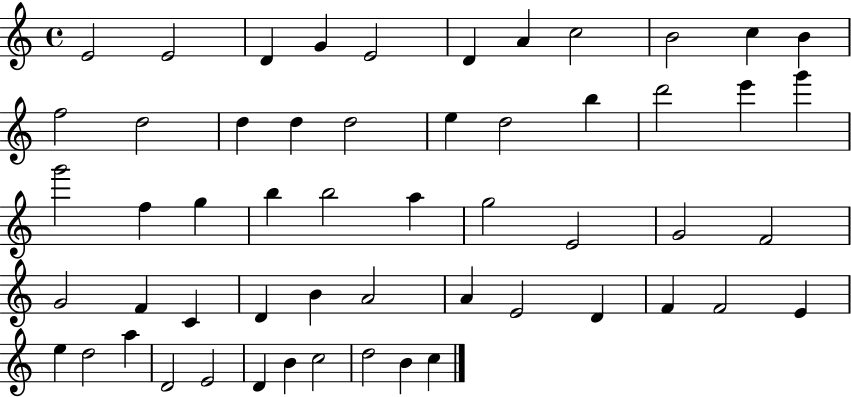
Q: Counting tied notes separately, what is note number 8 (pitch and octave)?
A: C5